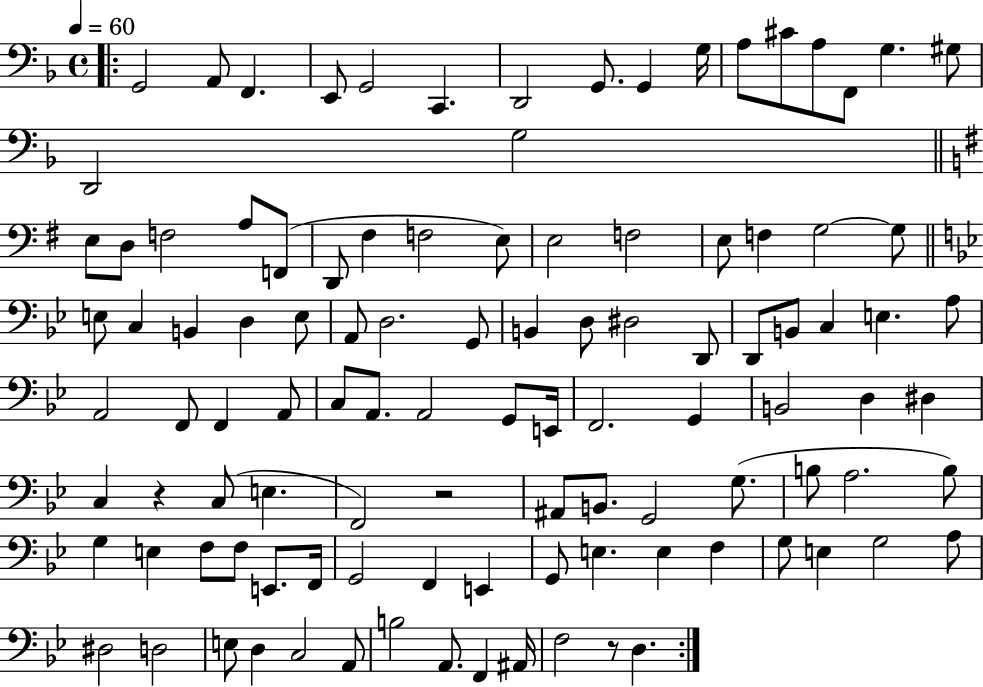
{
  \clef bass
  \time 4/4
  \defaultTimeSignature
  \key f \major
  \tempo 4 = 60
  \repeat volta 2 { \bar ".|:" g,2 a,8 f,4. | e,8 g,2 c,4. | d,2 g,8. g,4 g16 | a8 cis'8 a8 f,8 g4. gis8 | \break d,2 g2 | \bar "||" \break \key e \minor e8 d8 f2 a8 f,8( | d,8 fis4 f2 e8) | e2 f2 | e8 f4 g2~ g8 | \break \bar "||" \break \key bes \major e8 c4 b,4 d4 e8 | a,8 d2. g,8 | b,4 d8 dis2 d,8 | d,8 b,8 c4 e4. a8 | \break a,2 f,8 f,4 a,8 | c8 a,8. a,2 g,8 e,16 | f,2. g,4 | b,2 d4 dis4 | \break c4 r4 c8( e4. | f,2) r2 | ais,8 b,8. g,2 g8.( | b8 a2. b8) | \break g4 e4 f8 f8 e,8. f,16 | g,2 f,4 e,4 | g,8 e4. e4 f4 | g8 e4 g2 a8 | \break dis2 d2 | e8 d4 c2 a,8 | b2 a,8. f,4 ais,16 | f2 r8 d4. | \break }
}